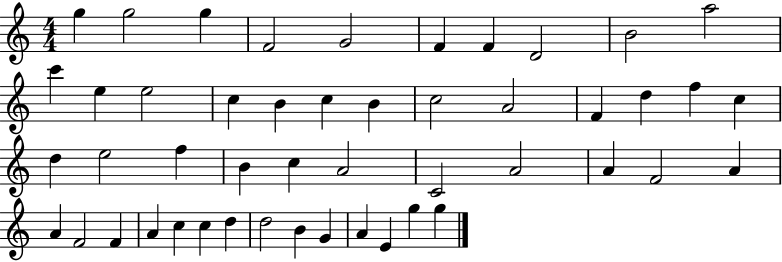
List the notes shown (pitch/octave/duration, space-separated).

G5/q G5/h G5/q F4/h G4/h F4/q F4/q D4/h B4/h A5/h C6/q E5/q E5/h C5/q B4/q C5/q B4/q C5/h A4/h F4/q D5/q F5/q C5/q D5/q E5/h F5/q B4/q C5/q A4/h C4/h A4/h A4/q F4/h A4/q A4/q F4/h F4/q A4/q C5/q C5/q D5/q D5/h B4/q G4/q A4/q E4/q G5/q G5/q